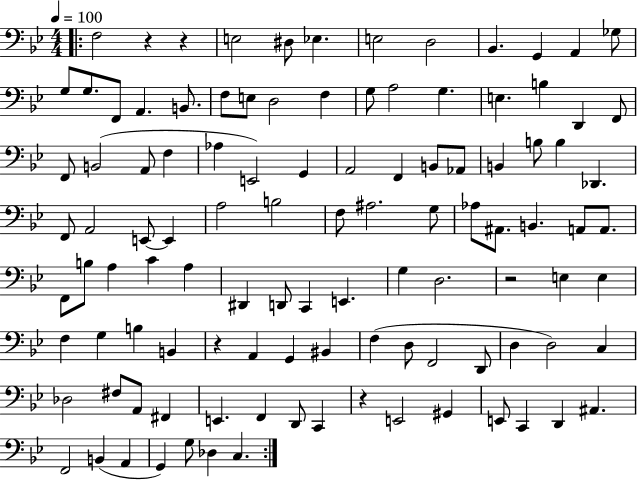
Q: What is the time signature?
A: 4/4